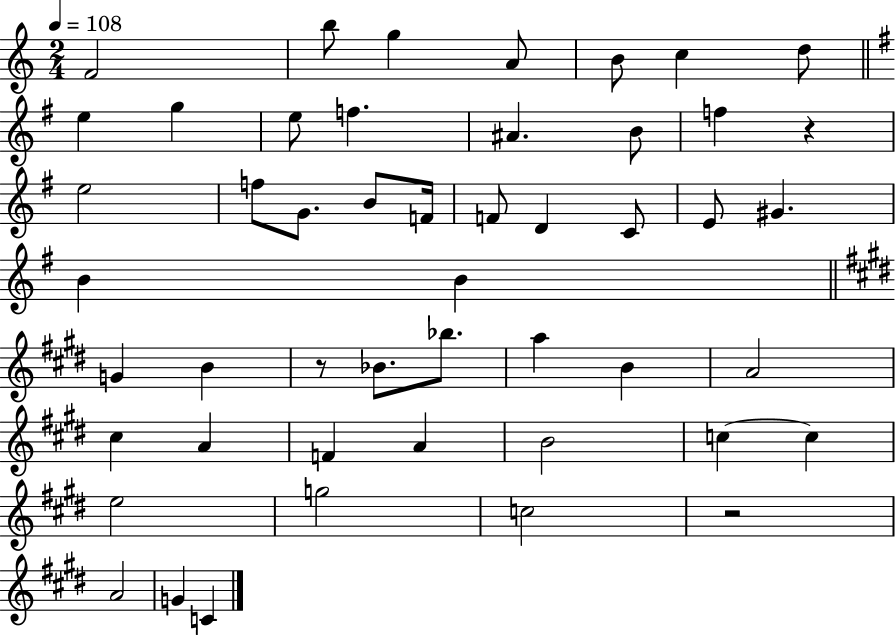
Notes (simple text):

F4/h B5/e G5/q A4/e B4/e C5/q D5/e E5/q G5/q E5/e F5/q. A#4/q. B4/e F5/q R/q E5/h F5/e G4/e. B4/e F4/s F4/e D4/q C4/e E4/e G#4/q. B4/q B4/q G4/q B4/q R/e Bb4/e. Bb5/e. A5/q B4/q A4/h C#5/q A4/q F4/q A4/q B4/h C5/q C5/q E5/h G5/h C5/h R/h A4/h G4/q C4/q